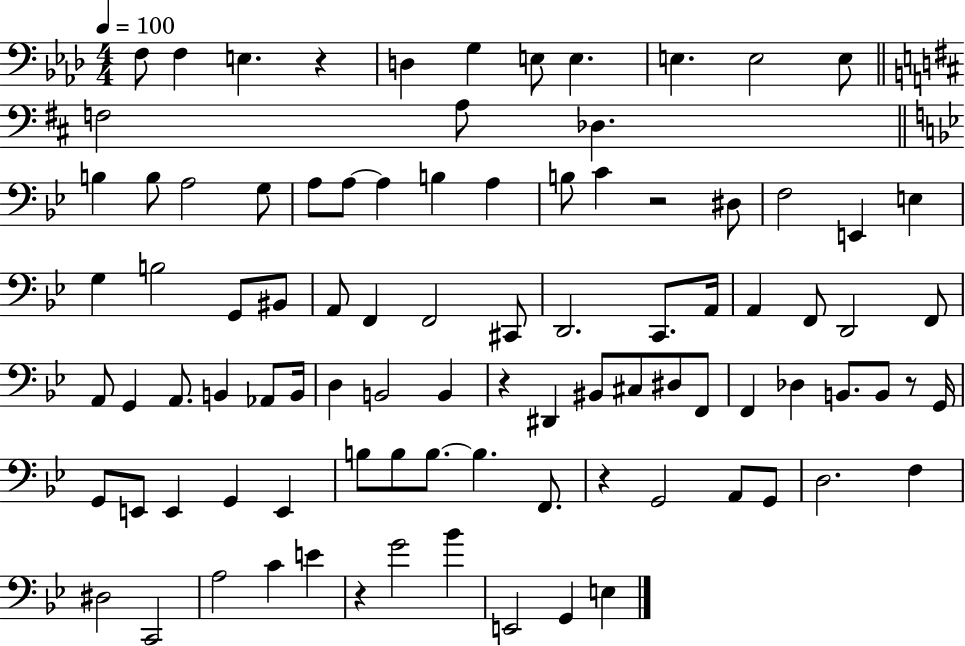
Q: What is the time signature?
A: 4/4